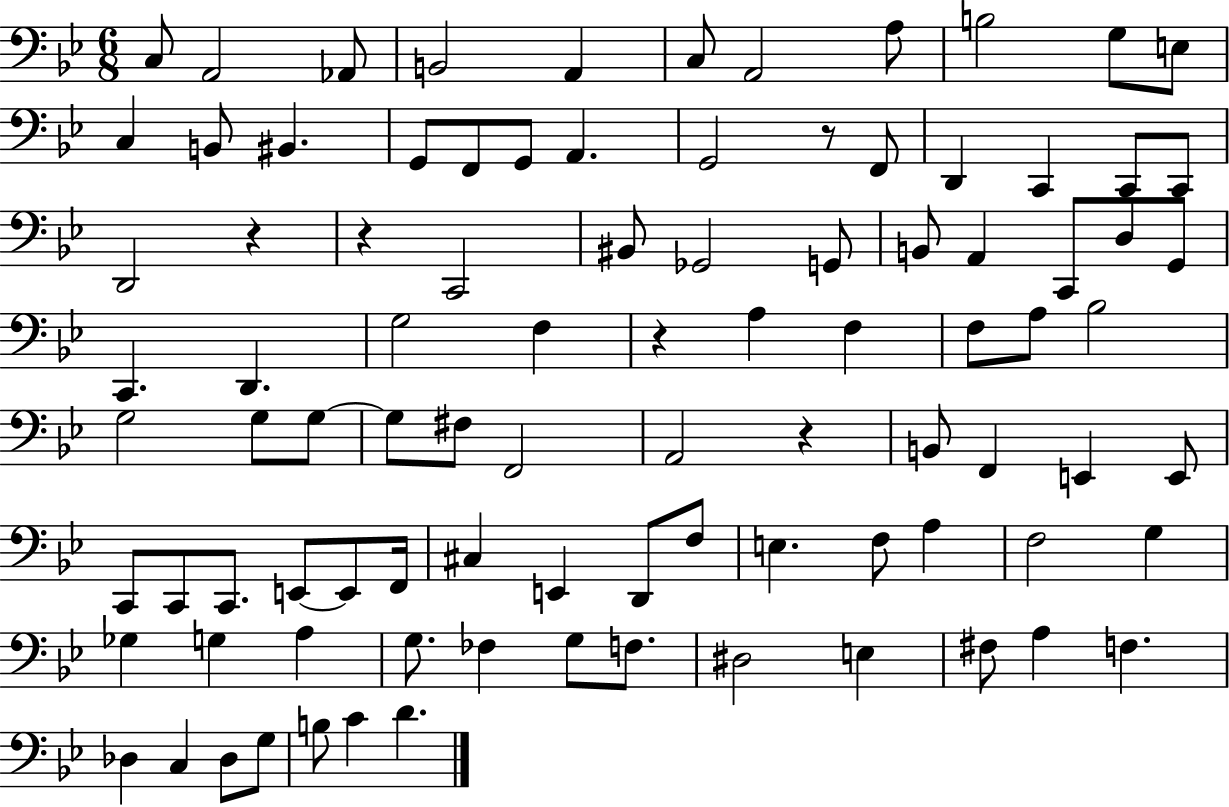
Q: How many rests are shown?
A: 5